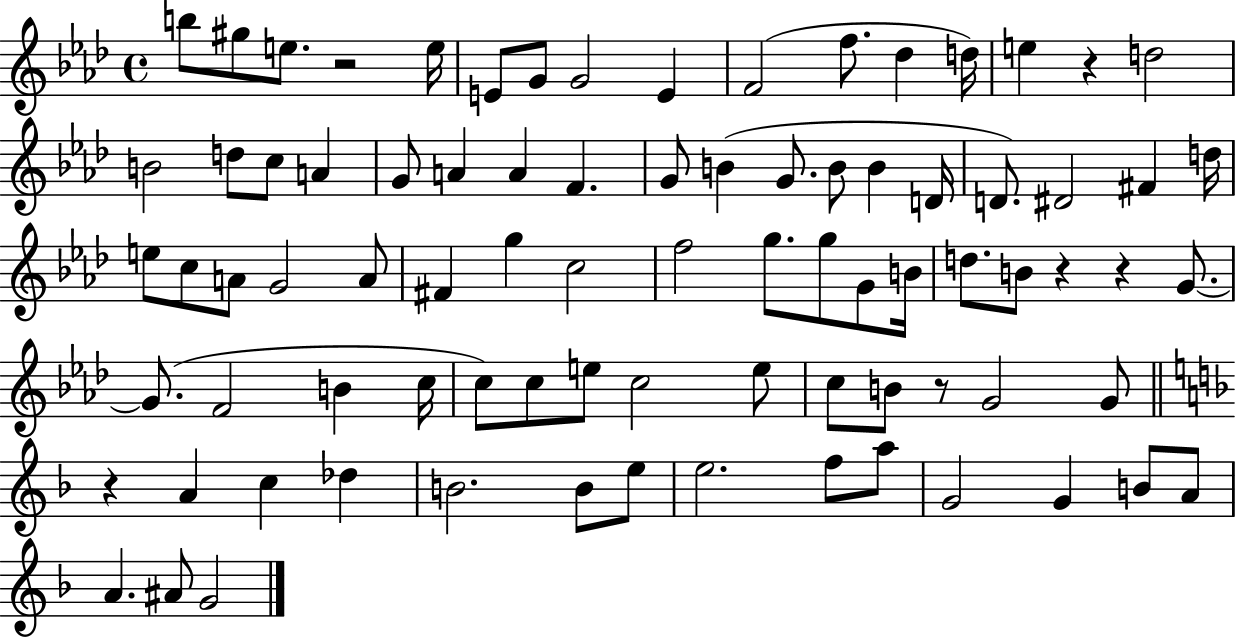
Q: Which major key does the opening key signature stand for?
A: Ab major